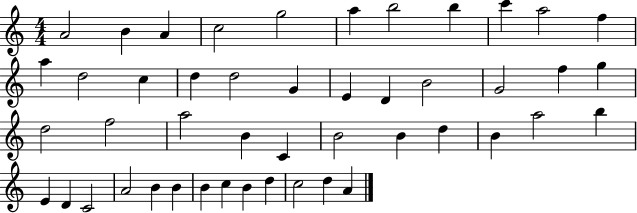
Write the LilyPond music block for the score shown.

{
  \clef treble
  \numericTimeSignature
  \time 4/4
  \key c \major
  a'2 b'4 a'4 | c''2 g''2 | a''4 b''2 b''4 | c'''4 a''2 f''4 | \break a''4 d''2 c''4 | d''4 d''2 g'4 | e'4 d'4 b'2 | g'2 f''4 g''4 | \break d''2 f''2 | a''2 b'4 c'4 | b'2 b'4 d''4 | b'4 a''2 b''4 | \break e'4 d'4 c'2 | a'2 b'4 b'4 | b'4 c''4 b'4 d''4 | c''2 d''4 a'4 | \break \bar "|."
}